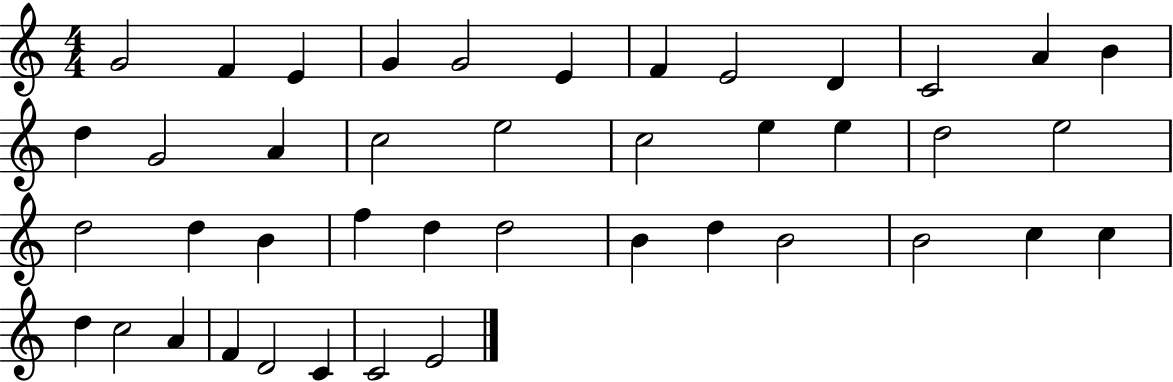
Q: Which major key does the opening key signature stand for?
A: C major